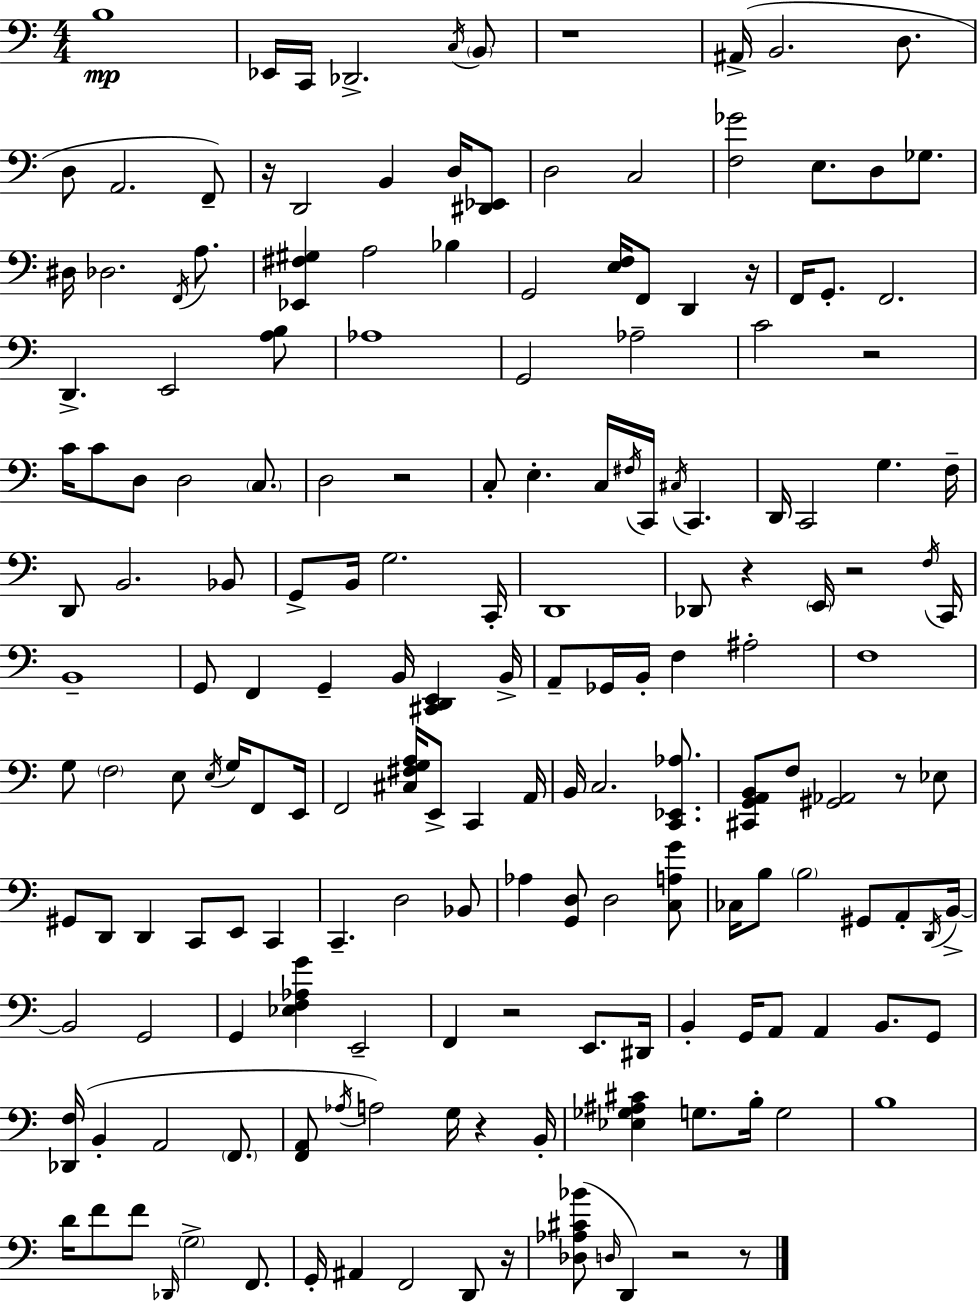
X:1
T:
M:4/4
L:1/8
K:C clef=bass
!mp!B,8 | _E,,/2 C,,/2 !accent!_D,,6 {/C,/2} B,, | z8 | (!accent!^A,,/2 B,,6 D,3/2 |
D, A,,6 !tenuto!F,,) | z/2 D,,4 B,,2 D,/2 [^D,,_E,,] | D,4 C,4 | [F,_G]4 E,3/2 D, _G,3/2 |
^D,/2 _D,6 {/F,,/2} A,3/2 | [_E,,^F,^G,]2 A,4 _B,2 | G,,4 [E,F,]/2 F,, D,,2 z/2 | F,,/2 .G,,3/2 F,,6 |
!accent!D,,3 E,,4 [A,B,] | _A,8 | G,,4 !tenuto!_A,4 | C4 z4 |
C/2 C D, D,4 C,3/2 | D,4 z4 | .C, .E,3 C,/2 {/^F,/2} C,,/2 {/^C,/2} =C,,3 | D,,/2 C,,4 G,3 !tenuto!F,/2 |
D,, B,,6 _B,, | !accent!G,, B,,/2 G,6 .C,,/2 | D,,8 | _D,, z2 E,,/2 z4 {/F,/2} C,,/2 |
!tenuto!B,,8 | G,, F,,2 !tenuto!G,,2 B,,/2 [^C,,D,,E,,]2 !accent!B,,/2 | !tenuto!A,, _G,,/2 .B,,/2 F,2 .^A,4 | F,8 |
G, F,4 E, {/E,/2} G,/2 F,, E,,/2 | F,,4 [^C,^F,G,A,]/2 !accent!E,, =C,,2 A,,/2 | B,,/2 C,6 [C,,_E,,_A,]3/2 | [^C,,G,,A,,B,,] F, [^G,,_A,,]4 z _E, |
^G,, D,, D,,2 C,, E,, C,,2 | !tenuto!C,,3 D,4 _B,, | _A,2 [G,,D,] D,4 [C,=A,G] | _C,/2 B, B,4 ^G,, .A,, {/D,,/2} !accent!B,,/2- |
B,,4 G,,4 | G,,2 [_E,F,_A,G]2 !tenuto!=E,,4 | F,,2 z4 E,,3/2 ^D,,/2 | .B,,2 G,,/2 A,, A,,2 B,,3/2 G,, |
([_D,,F,]/2 .B,,2 A,,4 F,,3/2 | [F,,A,,] {/_A,/2} =A,4) G,/2 z2 .B,,/2 | [_E,_G,^A,^C]2 =G,3/2 .B,/2 =G,4 | B,8 |
D/2 F F {_D,,/2} !accent!G,4 F,,3/2 | .G,,/2 ^A,,2 F,,4 D,, z/2 | ([_D,_A,^C_B] {=D,/2} =D,,2) z4 z |]